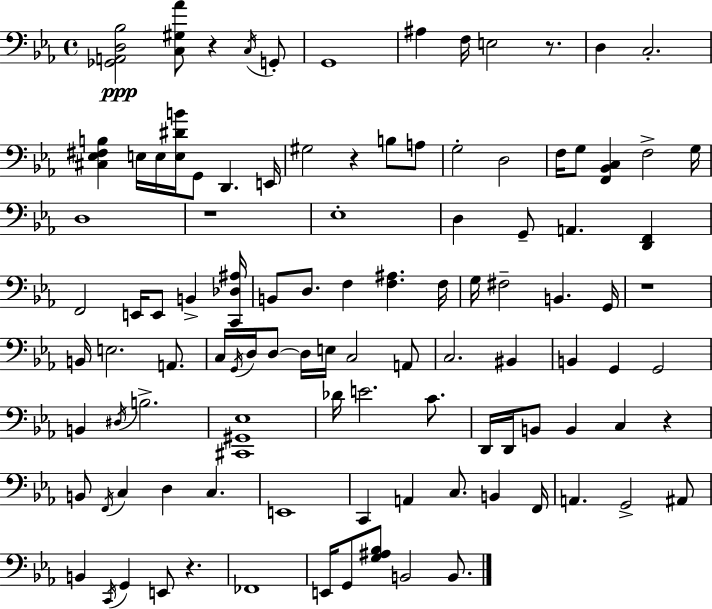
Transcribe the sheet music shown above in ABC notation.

X:1
T:
M:C
L:1/8
K:Cm clef=bass
!ppp![_G,,=A,,D,B,]4 [C,^G,_A] z2 {/C,/2} .=G,, | G,,8 | ^A,2 F,/2 =E,4 z3/2 | D,2 .C,6 |
[^C,E,^F,=B,]2 =E,/2 =E,/2 [=E,^D=B]/2 G,, =D,,3 =E,,/2 | ^G,4 z2 =B, =A, | .G,4 D,4 | F,/2 G, [F,,B,,C,]2 !accent!F,4 G,/2 |
D,8 | z8 | .E,8 | D,2 !tenuto!G,, =A,,3 [D,,F,,]2 |
F,,4 =E,,/2 =E,, !accent!=B,,2 [C,,_D,^A,]/2 | =B,, D,3/2 F,2 [F,^A,]3 F,/2 | G,/2 !tenuto!^F,4 =B,,3 G,,/2 | z8 |
=B,,/2 =E,6 =A,,3/2 | C,/2 {/G,,/2} D,/2 D,- D,/2 =E,/2 C,4 =A,, | C,6 ^B,,2 | =B,,2 G,,2 G,,4 |
=B,,2 {/^D,/2} !accent!=B,6 | [^C,,^G,,E,]8 | _D/2 =E6 C3/2 | D,,/2 D,,/2 =B,, =B,,2 C,2 z2 |
=B,, {/F,,/2} C,2 D,2 C,3 | =E,,8 | C,,2 =A,,2 C,3/2 =B,,2 F,,/2 | =A,,3 !accent!G,,4 ^A,, |
=B,,2 {/C,,/2} G,,2 =E,, z3 | _F,,8 | =E,,/2 G,, [G,^A,B,] =B,,4 =B,,3/2 |]